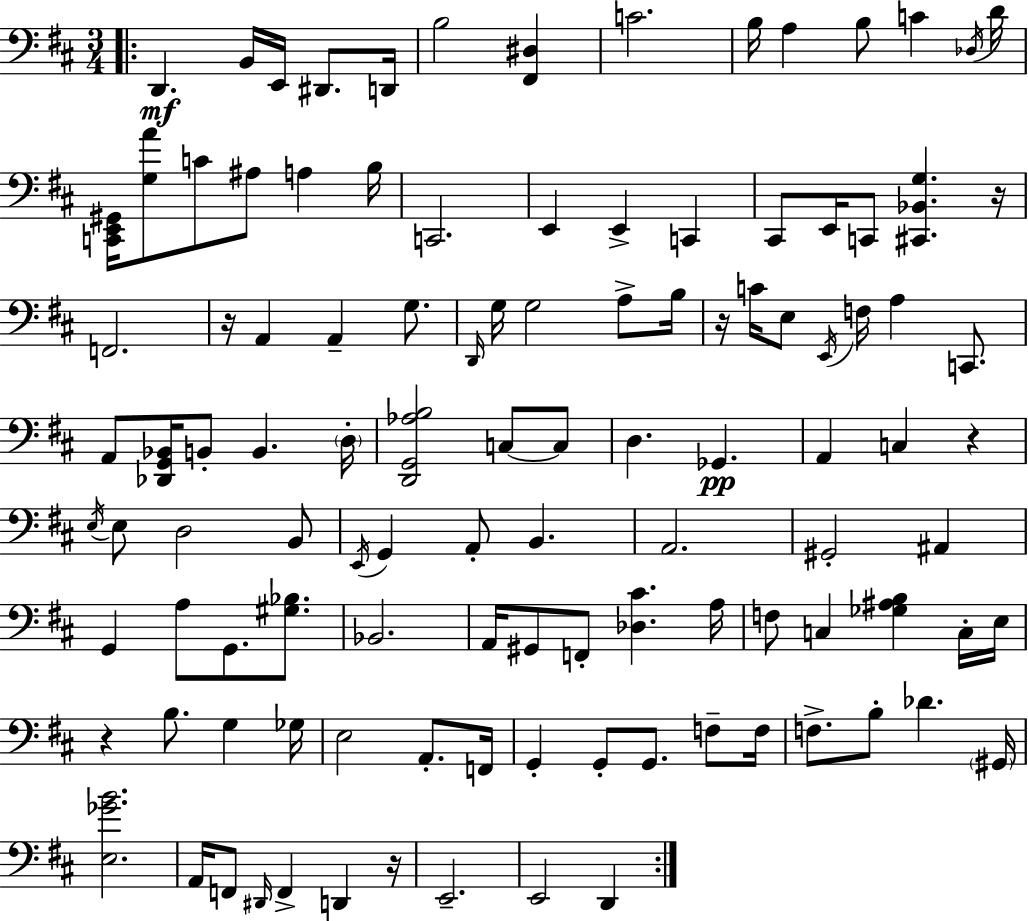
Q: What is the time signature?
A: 3/4